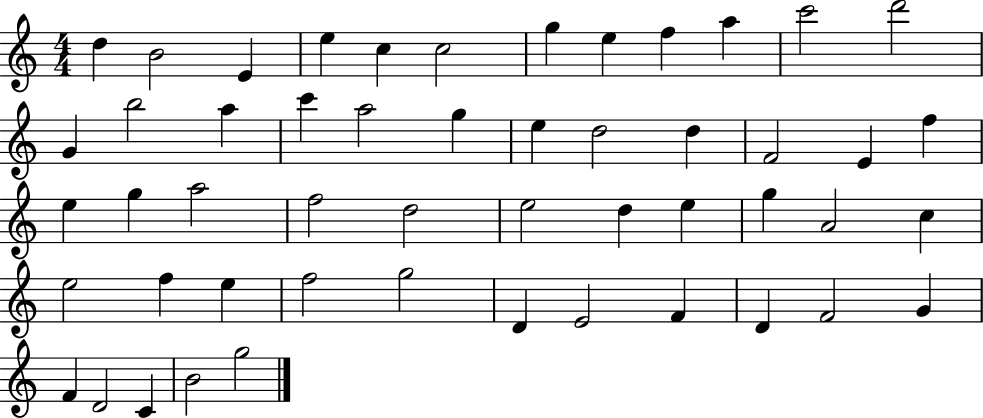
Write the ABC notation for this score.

X:1
T:
M:4/4
L:1/8
K:C
d2 B4 E2 | e2 c2 c4 | g2 e2 f2 a2 | c'4 d'4 |
G2 b4 a2 | c'2 a4 g2 | e2 d4 d2 | F4 E2 f2 |
e2 g2 a4 | f4 d4 | e4 d2 e2 | g2 A4 c2 |
e4 f2 e2 | f4 g4 | D2 E4 F2 | D2 F4 G2 |
F2 D4 C2 | B4 g4 |]